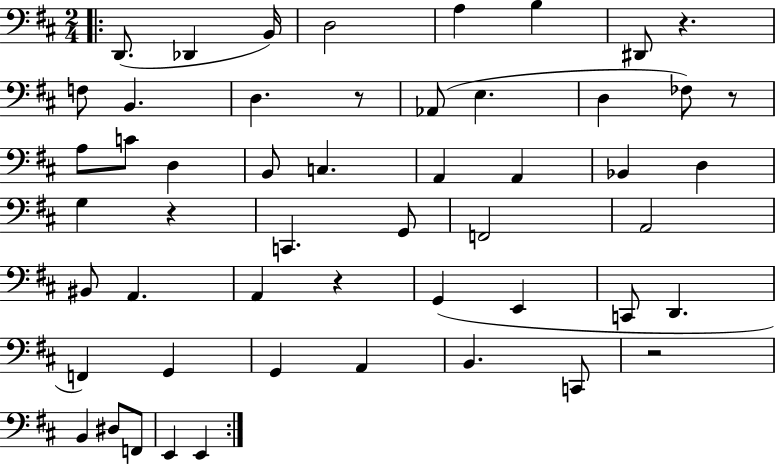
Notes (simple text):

D2/e. Db2/q B2/s D3/h A3/q B3/q D#2/e R/q. F3/e B2/q. D3/q. R/e Ab2/e E3/q. D3/q Fb3/e R/e A3/e C4/e D3/q B2/e C3/q. A2/q A2/q Bb2/q D3/q G3/q R/q C2/q. G2/e F2/h A2/h B#2/e A2/q. A2/q R/q G2/q E2/q C2/e D2/q. F2/q G2/q G2/q A2/q B2/q. C2/e R/h B2/q D#3/e F2/e E2/q E2/q